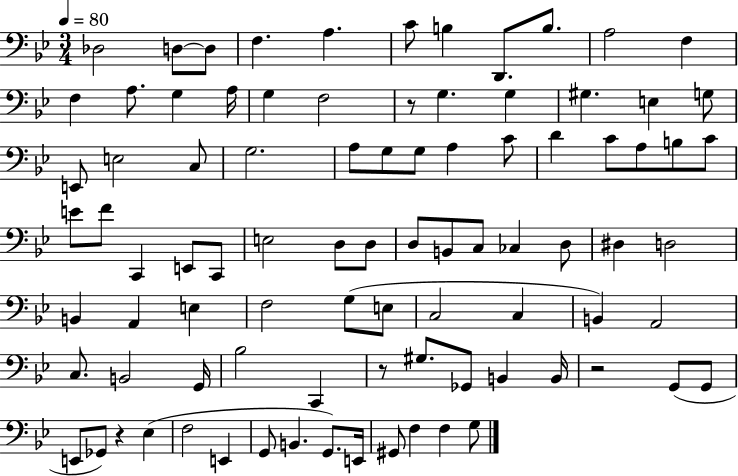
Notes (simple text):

Db3/h D3/e D3/e F3/q. A3/q. C4/e B3/q D2/e. B3/e. A3/h F3/q F3/q A3/e. G3/q A3/s G3/q F3/h R/e G3/q. G3/q G#3/q. E3/q G3/e E2/e E3/h C3/e G3/h. A3/e G3/e G3/e A3/q C4/e D4/q C4/e A3/e B3/e C4/e E4/e F4/e C2/q E2/e C2/e E3/h D3/e D3/e D3/e B2/e C3/e Cb3/q D3/e D#3/q D3/h B2/q A2/q E3/q F3/h G3/e E3/e C3/h C3/q B2/q A2/h C3/e. B2/h G2/s Bb3/h C2/q R/e G#3/e. Gb2/e B2/q B2/s R/h G2/e G2/e E2/e Gb2/e R/q Eb3/q F3/h E2/q G2/e B2/q. G2/e. E2/s G#2/e F3/q F3/q G3/e